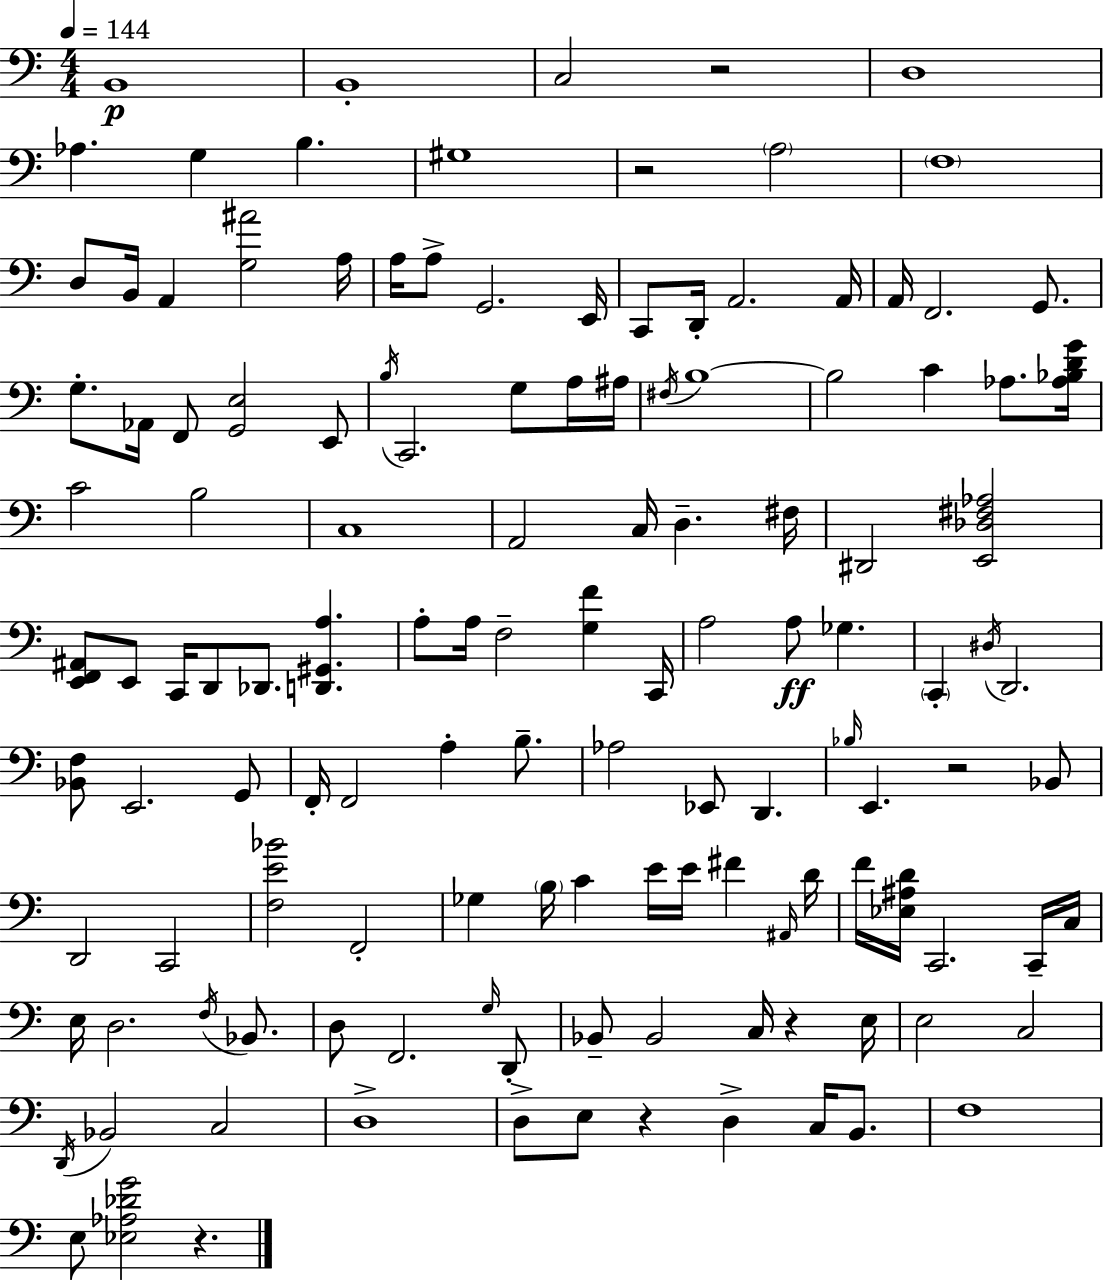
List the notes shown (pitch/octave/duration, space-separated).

B2/w B2/w C3/h R/h D3/w Ab3/q. G3/q B3/q. G#3/w R/h A3/h F3/w D3/e B2/s A2/q [G3,A#4]/h A3/s A3/s A3/e G2/h. E2/s C2/e D2/s A2/h. A2/s A2/s F2/h. G2/e. G3/e. Ab2/s F2/e [G2,E3]/h E2/e {B3/s} C2/h. G3/e A3/s A#3/s {F#3/s} B3/w B3/h C4/q Ab3/e. [Ab3,Bb3,D4,G4]/s C4/h B3/h C3/w A2/h C3/s D3/q. F#3/s D#2/h [E2,Db3,F#3,Ab3]/h [E2,F2,A#2]/e E2/e C2/s D2/e Db2/e. [D2,G#2,A3]/q. A3/e A3/s F3/h [G3,F4]/q C2/s A3/h A3/e Gb3/q. C2/q {D#3/s} D2/h. [Bb2,F3]/e E2/h. G2/e F2/s F2/h A3/q B3/e. Ab3/h Eb2/e D2/q. {Bb3/s} E2/q. R/h Bb2/e D2/h C2/h [F3,E4,Bb4]/h F2/h Gb3/q B3/s C4/q E4/s E4/s F#4/q {A#2/s} D4/s F4/s [Eb3,A#3,D4]/s C2/h. C2/s C3/s E3/s D3/h. {F3/s} Bb2/e. D3/e F2/h. {G3/s} D2/e Bb2/e Bb2/h C3/s R/q E3/s E3/h C3/h {D2/s} Bb2/h C3/h D3/w D3/e E3/e R/q D3/q C3/s B2/e. F3/w E3/e [Eb3,Ab3,Db4,G4]/h R/q.